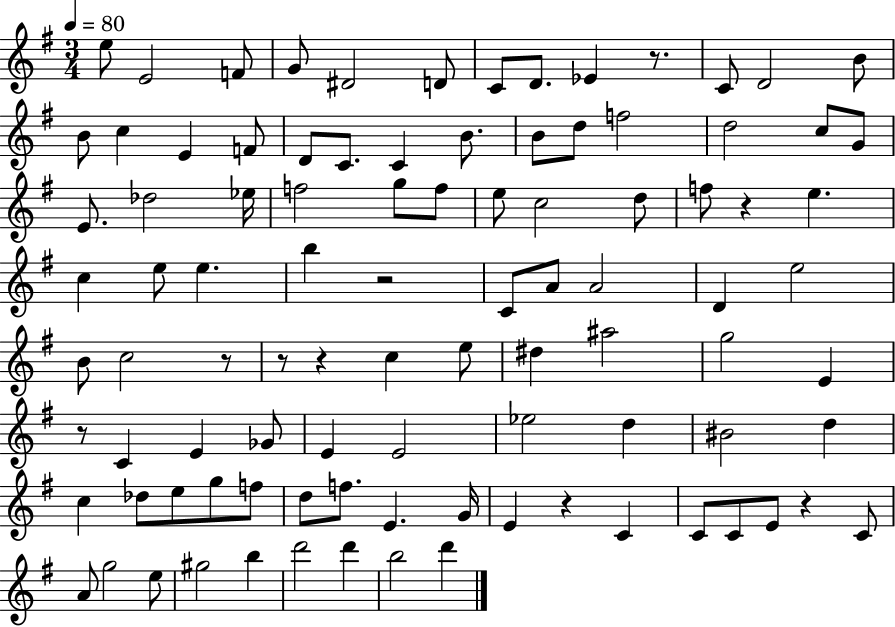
E5/e E4/h F4/e G4/e D#4/h D4/e C4/e D4/e. Eb4/q R/e. C4/e D4/h B4/e B4/e C5/q E4/q F4/e D4/e C4/e. C4/q B4/e. B4/e D5/e F5/h D5/h C5/e G4/e E4/e. Db5/h Eb5/s F5/h G5/e F5/e E5/e C5/h D5/e F5/e R/q E5/q. C5/q E5/e E5/q. B5/q R/h C4/e A4/e A4/h D4/q E5/h B4/e C5/h R/e R/e R/q C5/q E5/e D#5/q A#5/h G5/h E4/q R/e C4/q E4/q Gb4/e E4/q E4/h Eb5/h D5/q B#4/h D5/q C5/q Db5/e E5/e G5/e F5/e D5/e F5/e. E4/q. G4/s E4/q R/q C4/q C4/e C4/e E4/e R/q C4/e A4/e G5/h E5/e G#5/h B5/q D6/h D6/q B5/h D6/q